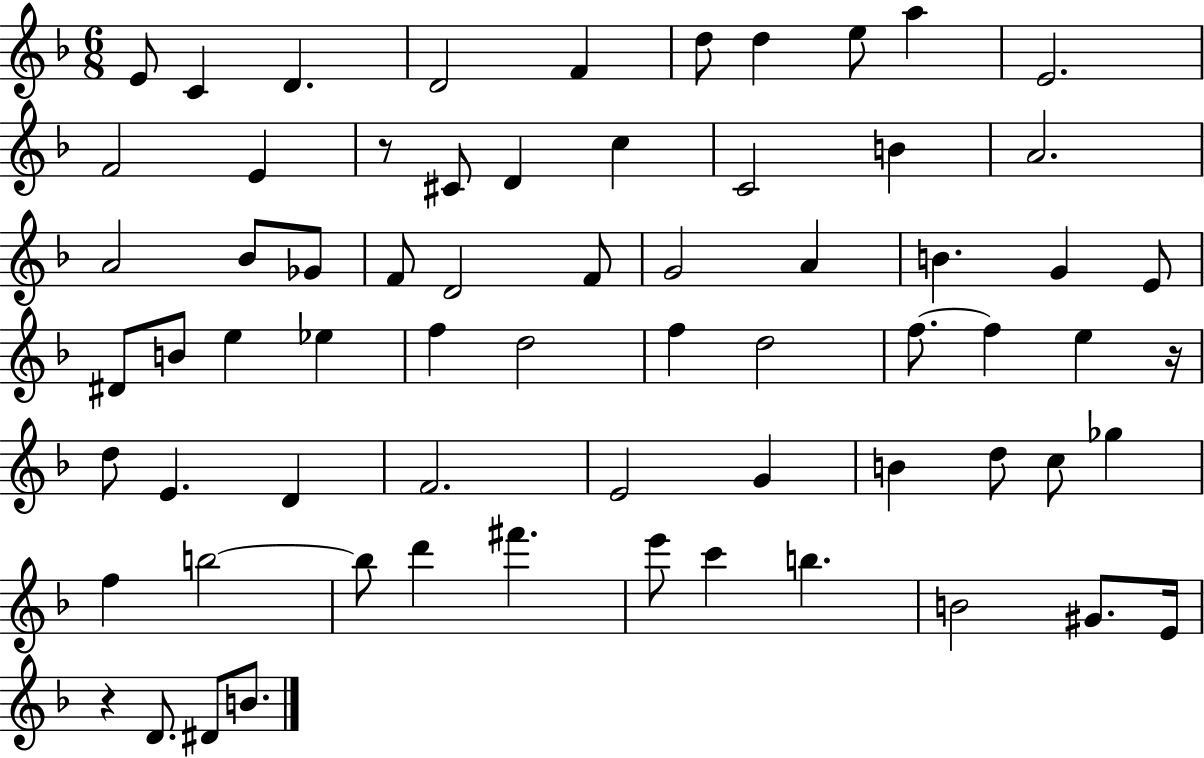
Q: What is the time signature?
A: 6/8